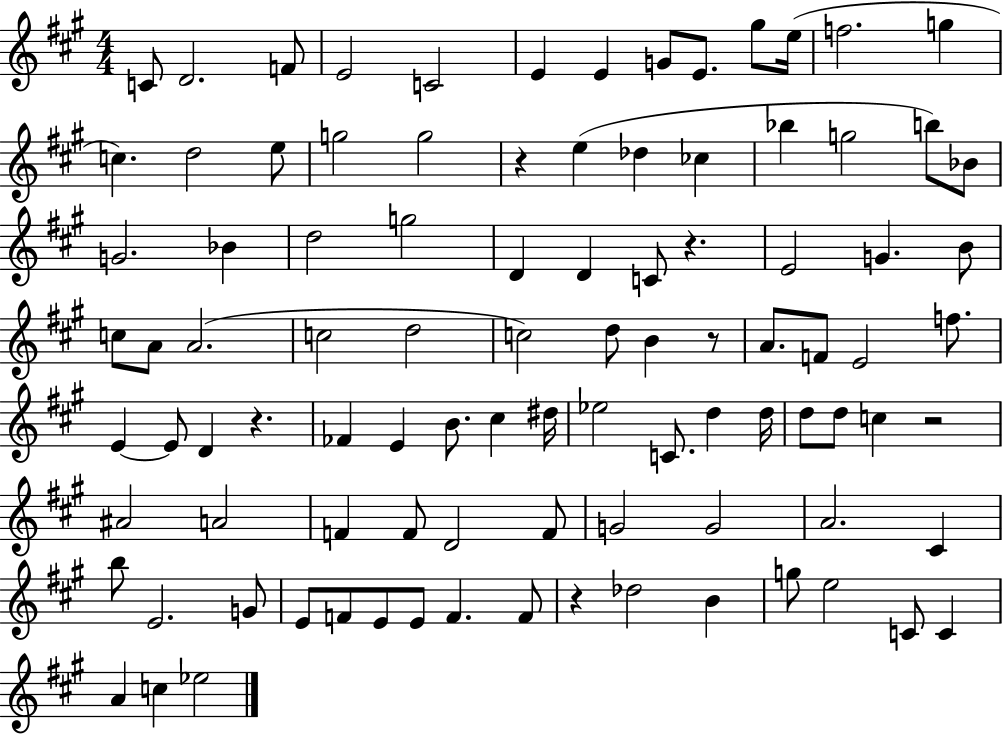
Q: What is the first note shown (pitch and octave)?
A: C4